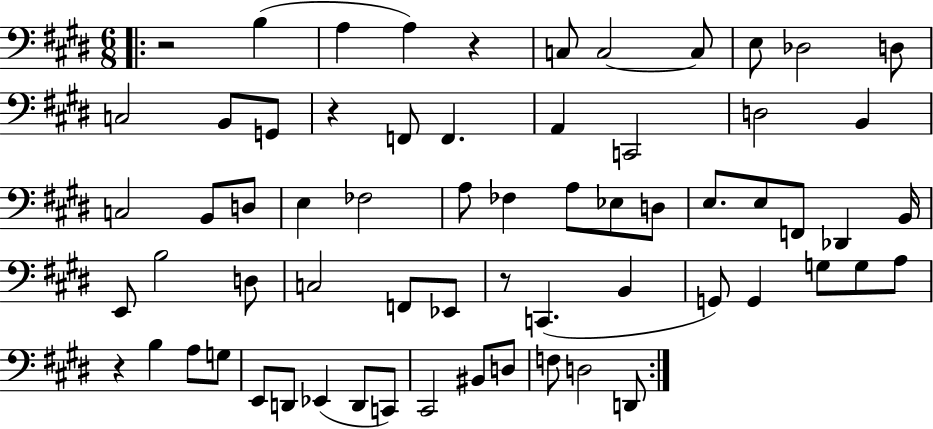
R/h B3/q A3/q A3/q R/q C3/e C3/h C3/e E3/e Db3/h D3/e C3/h B2/e G2/e R/q F2/e F2/q. A2/q C2/h D3/h B2/q C3/h B2/e D3/e E3/q Fb3/h A3/e Fb3/q A3/e Eb3/e D3/e E3/e. E3/e F2/e Db2/q B2/s E2/e B3/h D3/e C3/h F2/e Eb2/e R/e C2/q. B2/q G2/e G2/q G3/e G3/e A3/e R/q B3/q A3/e G3/e E2/e D2/e Eb2/q D2/e C2/e C#2/h B#2/e D3/e F3/e D3/h D2/e